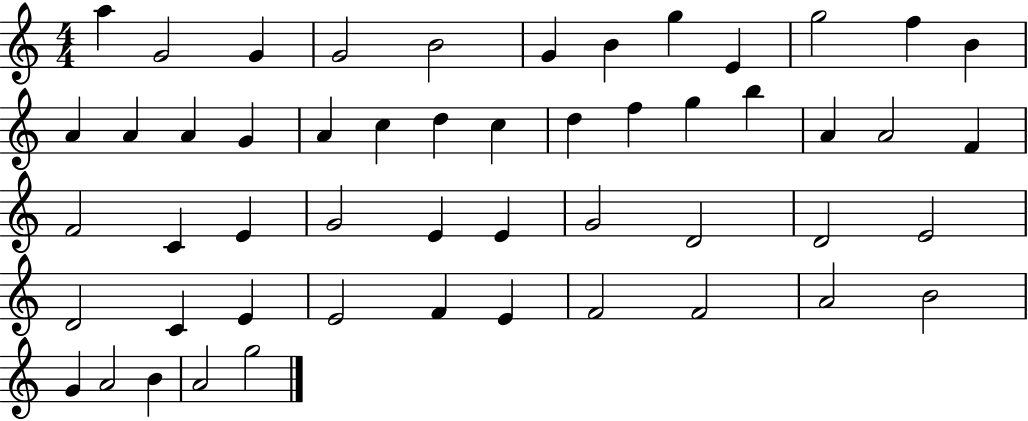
X:1
T:
M:4/4
L:1/8
K:C
a2 G4 G2 | G4 B4 | G2 B2 g2 E2 | g4 f2 B2 |
A2 A2 A2 G2 | A2 c2 d2 c2 | d2 f2 g2 b2 | A2 A4 F2 |
F4 C2 E2 | G4 E2 E2 | G4 D4 | D4 E4 |
D4 C2 E2 | E4 F2 E2 | F4 F4 | A4 B4 |
G2 A4 B2 | A4 g4 |]